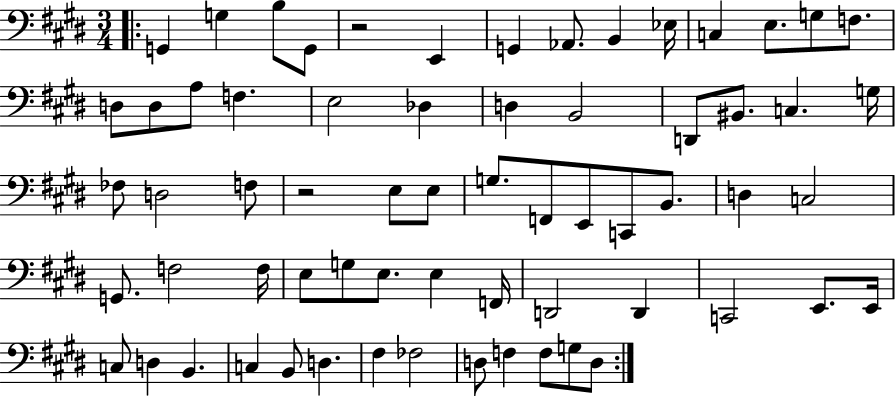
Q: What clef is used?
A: bass